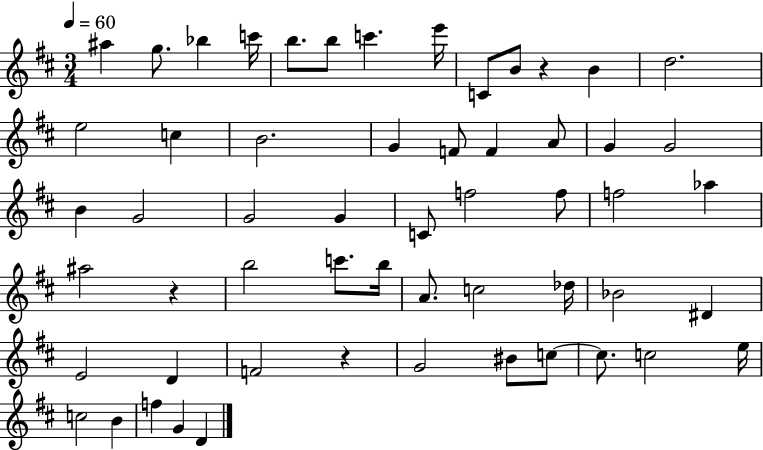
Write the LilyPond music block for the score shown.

{
  \clef treble
  \numericTimeSignature
  \time 3/4
  \key d \major
  \tempo 4 = 60
  ais''4 g''8. bes''4 c'''16 | b''8. b''8 c'''4. e'''16 | c'8 b'8 r4 b'4 | d''2. | \break e''2 c''4 | b'2. | g'4 f'8 f'4 a'8 | g'4 g'2 | \break b'4 g'2 | g'2 g'4 | c'8 f''2 f''8 | f''2 aes''4 | \break ais''2 r4 | b''2 c'''8. b''16 | a'8. c''2 des''16 | bes'2 dis'4 | \break e'2 d'4 | f'2 r4 | g'2 bis'8 c''8~ | c''8. c''2 e''16 | \break c''2 b'4 | f''4 g'4 d'4 | \bar "|."
}